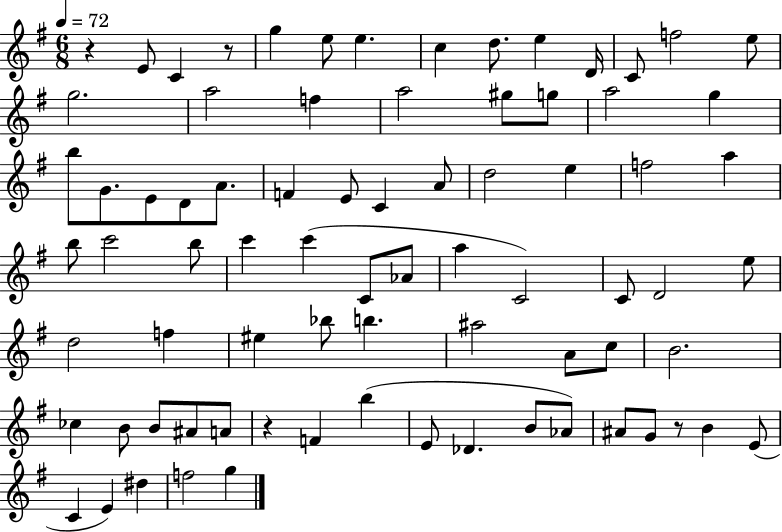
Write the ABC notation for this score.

X:1
T:
M:6/8
L:1/8
Q:1/4=72
K:G
z2 E C2 z | g2 e e3 | c2 d3/2 e2 D/2 | C =f4 e |
g6 | a4 =f2 | a4 ^g =g | a4 g2 |
b G3/2 E D A3/2 | =F2 E C2 A | d4 e2 | =f4 a2 |
b c'4 b | c'2 (c'2 C _A | a2 C4) | C D4 e |
d4 =f2 | ^e2 _b =b3 | ^a4 =A c | B6 |
_c2 B B ^A =A | z2 =F2 (b2 | E _D3 B _A) | ^A G z B2 (E |
C2 E2) ^d2 | =f4 g2 |]